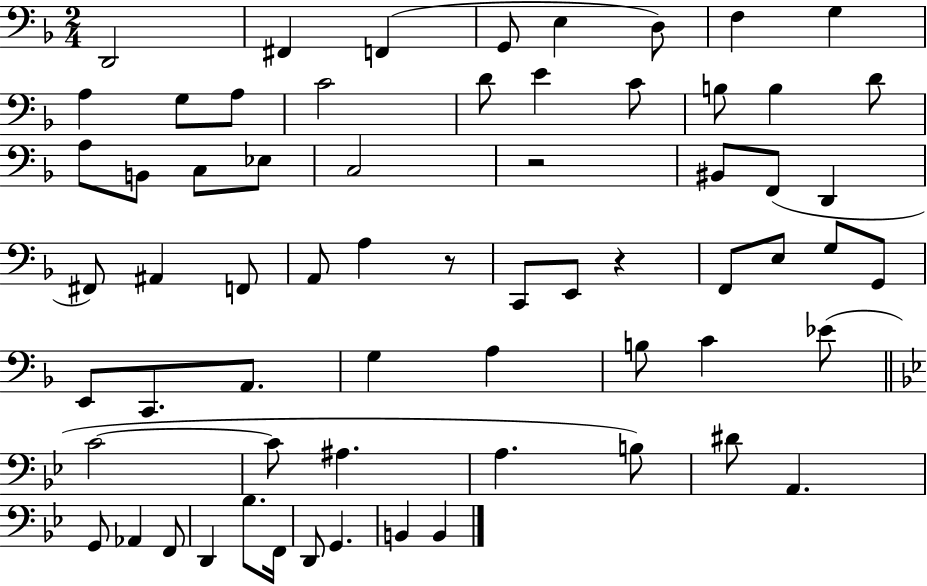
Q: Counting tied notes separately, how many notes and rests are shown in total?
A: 65